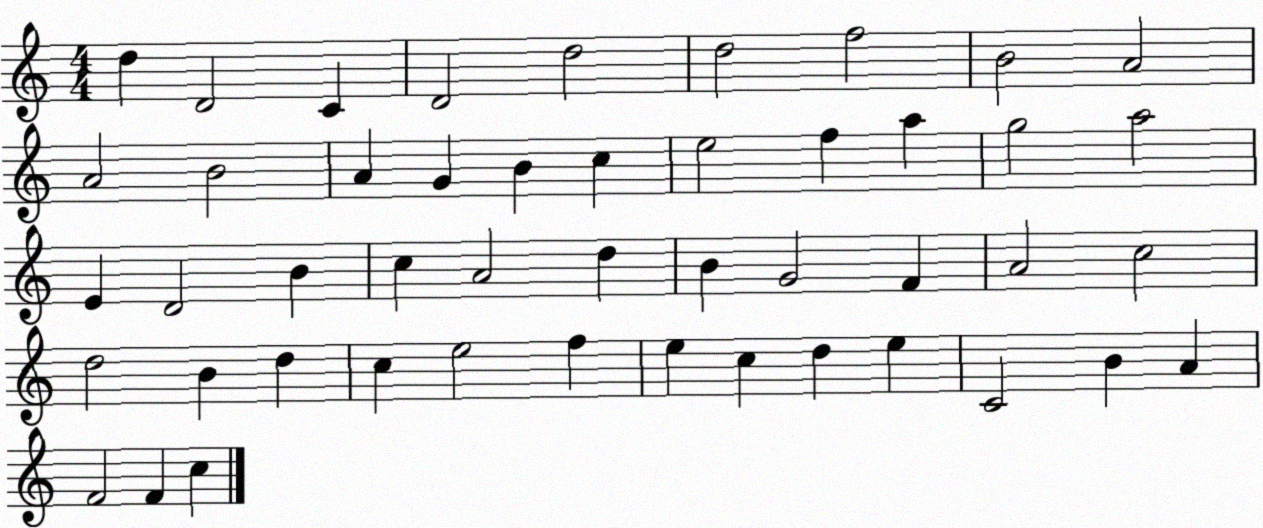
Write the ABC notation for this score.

X:1
T:
M:4/4
L:1/8
K:C
d2 D4 C2 | D4 d4 | d4 f4 | B4 A4 |
A4 B4 | A2 G2 B2 c2 | e4 f2 a2 | g4 a4 |
E2 D4 B2 | c2 A4 d2 | B2 G4 F2 | A4 c4 |
d4 B2 d2 | c2 e4 f2 | e2 c2 d2 e2 | C4 B2 A2 |
F4 F2 c2 |]